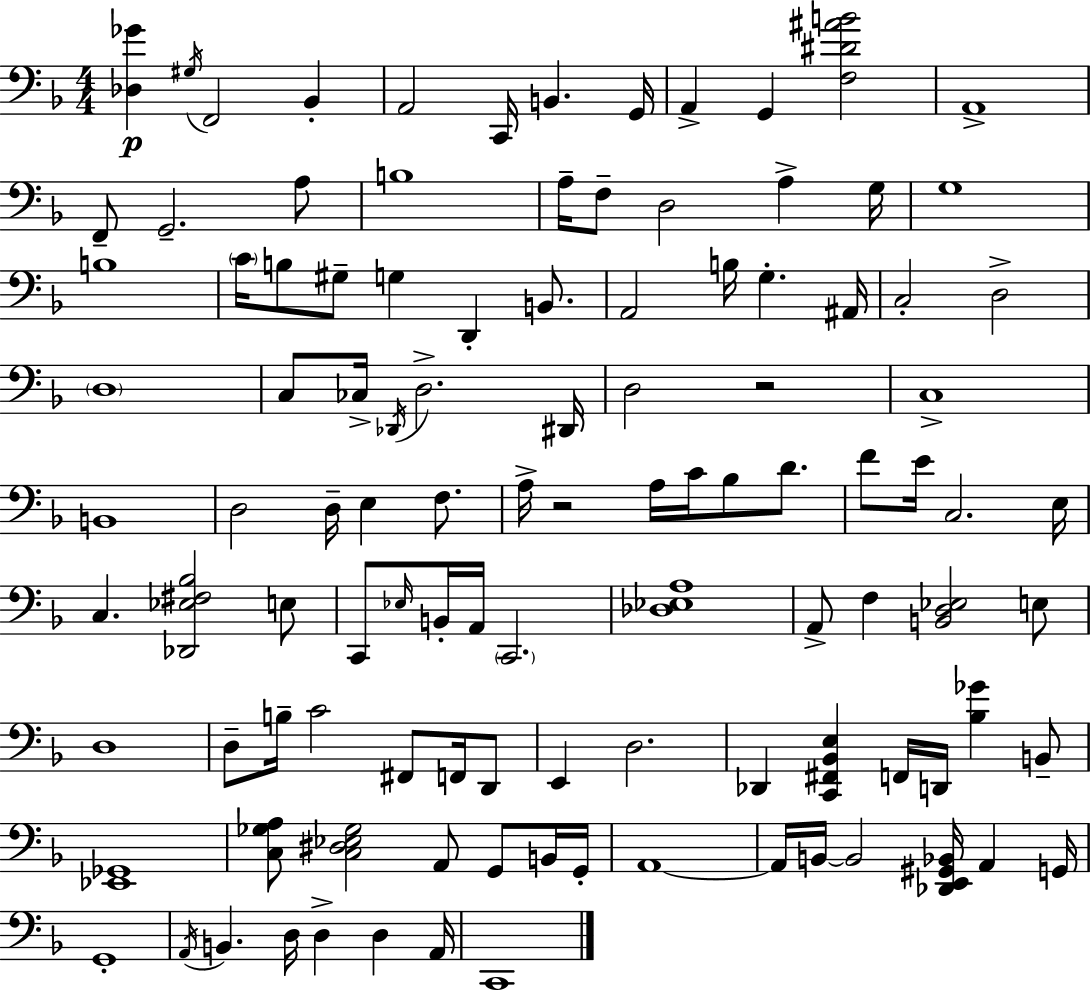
{
  \clef bass
  \numericTimeSignature
  \time 4/4
  \key d \minor
  <des ges'>4\p \acciaccatura { gis16 } f,2 bes,4-. | a,2 c,16 b,4. g,16 | a,4-> g,4 <f dis' ais' b'>2 | a,1-> | \break f,8-- g,2.-- a8 | b1 | a16-- f8-- d2 a4-> g16 | g1 | \break b1 | \parenthesize c'16 b8 gis8-- g4 d,4-. b,8. | a,2 b16 g4.-. ais,16 | c2-. d2-> | \break \parenthesize d1 | c8 ces16-> \acciaccatura { des,16 } d2.-> dis,16 | d2 r2 | c1-> | \break b,1 | d2 d16-- e4 f8. | a16-> r2 a16 c'16 bes8 d'8. | f'8 e'16 c2. e16 | \break c4. <des, ees fis bes>2 e8 | c,8 \grace { ees16 } b,16-. a,16 \parenthesize c,2. | <des ees a>1 | a,8-> f4 <b, d ees>2 e8 | \break d1 | d8-- b16-- c'2 fis,8 f,16 d,8 | e,4 d2. | des,4 <c, fis, bes, e>4 f,16 d,16 <bes ges'>4 b,8-- | \break <ees, ges,>1 | <c ges a>8 <c dis ees ges>2 a,8 g,8 b,16 g,16-. | a,1~ | a,16 b,16~ b,2 <des, e, gis, bes,>16 a,4 g,16 | \break g,1-. | \acciaccatura { a,16 } b,4. d16 d4-> d4 a,16 | c,1 | \bar "|."
}